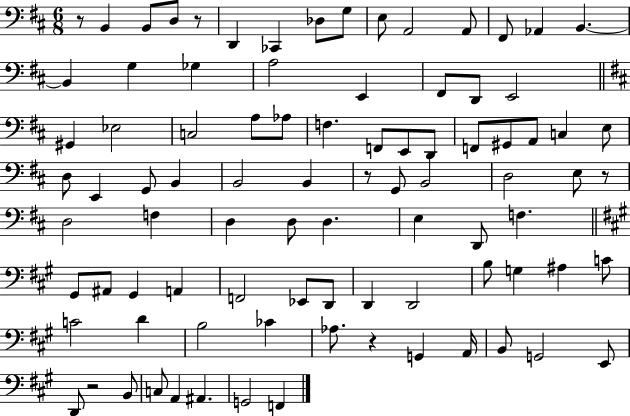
X:1
T:
M:6/8
L:1/8
K:D clef=bass
z B,,2 B,, D, z | D,,2 _C,,2 _D, G, | E, A,,4 A,, | F,, _A,,2 B,,3- |
B,,2 G,2 _G,2 | A,4 E,,2 | F,, D,, E,,4 ||
K:D clef=bass
^G,,2 _E,4 | =C,4 A, _A, | =F,3 =F,, E,, D,, | =F,, ^G,, A,, =C,2 E, |
D, E,,2 G,, B,,2 | B,,4 B,,2 | z G,, B,,4 | D,4 E, z |
D,4 =F,2 | D,2 D, D,3 | E,2 D,, =F,3 ||
K:A clef=bass
G,, ^A,, G,,2 =A,,2 | =F,,4 _E,, D,, | D,,2 D,,4 | B, =G,2 ^A,2 =C |
=C4 D2 | B,4 _C2 | _A,3/2 z2 =G,,2 =A,,/2 | B,, =G,,4 E,, |
D,, z4 B,, | =C, A,,2 ^A,,3 | =G,,4 =F,,2 |]